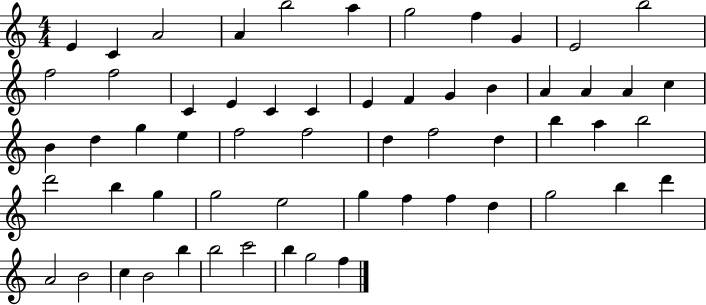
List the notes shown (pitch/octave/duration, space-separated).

E4/q C4/q A4/h A4/q B5/h A5/q G5/h F5/q G4/q E4/h B5/h F5/h F5/h C4/q E4/q C4/q C4/q E4/q F4/q G4/q B4/q A4/q A4/q A4/q C5/q B4/q D5/q G5/q E5/q F5/h F5/h D5/q F5/h D5/q B5/q A5/q B5/h D6/h B5/q G5/q G5/h E5/h G5/q F5/q F5/q D5/q G5/h B5/q D6/q A4/h B4/h C5/q B4/h B5/q B5/h C6/h B5/q G5/h F5/q